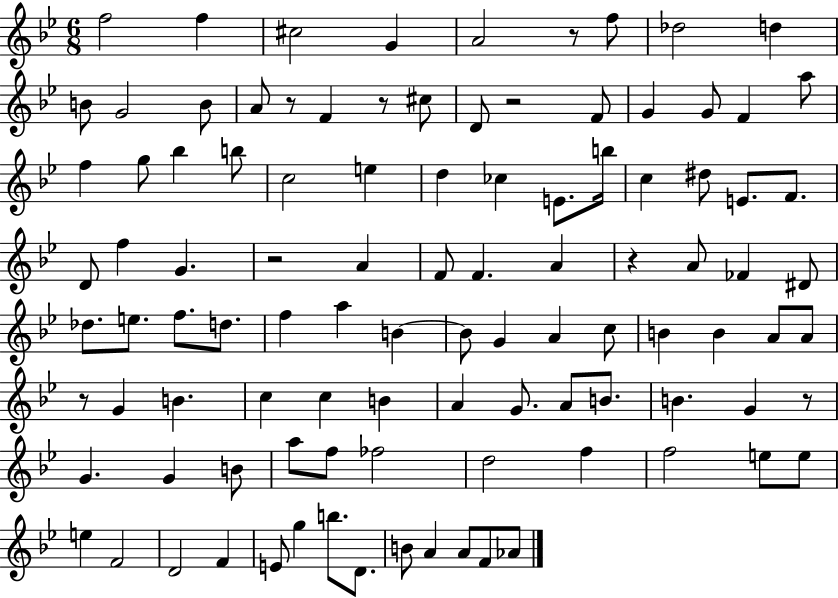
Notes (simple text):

F5/h F5/q C#5/h G4/q A4/h R/e F5/e Db5/h D5/q B4/e G4/h B4/e A4/e R/e F4/q R/e C#5/e D4/e R/h F4/e G4/q G4/e F4/q A5/e F5/q G5/e Bb5/q B5/e C5/h E5/q D5/q Cb5/q E4/e. B5/s C5/q D#5/e E4/e. F4/e. D4/e F5/q G4/q. R/h A4/q F4/e F4/q. A4/q R/q A4/e Fb4/q D#4/e Db5/e. E5/e. F5/e. D5/e. F5/q A5/q B4/q B4/e G4/q A4/q C5/e B4/q B4/q A4/e A4/e R/e G4/q B4/q. C5/q C5/q B4/q A4/q G4/e. A4/e B4/e. B4/q. G4/q R/e G4/q. G4/q B4/e A5/e F5/e Fb5/h D5/h F5/q F5/h E5/e E5/e E5/q F4/h D4/h F4/q E4/e G5/q B5/e. D4/e. B4/e A4/q A4/e F4/e Ab4/e